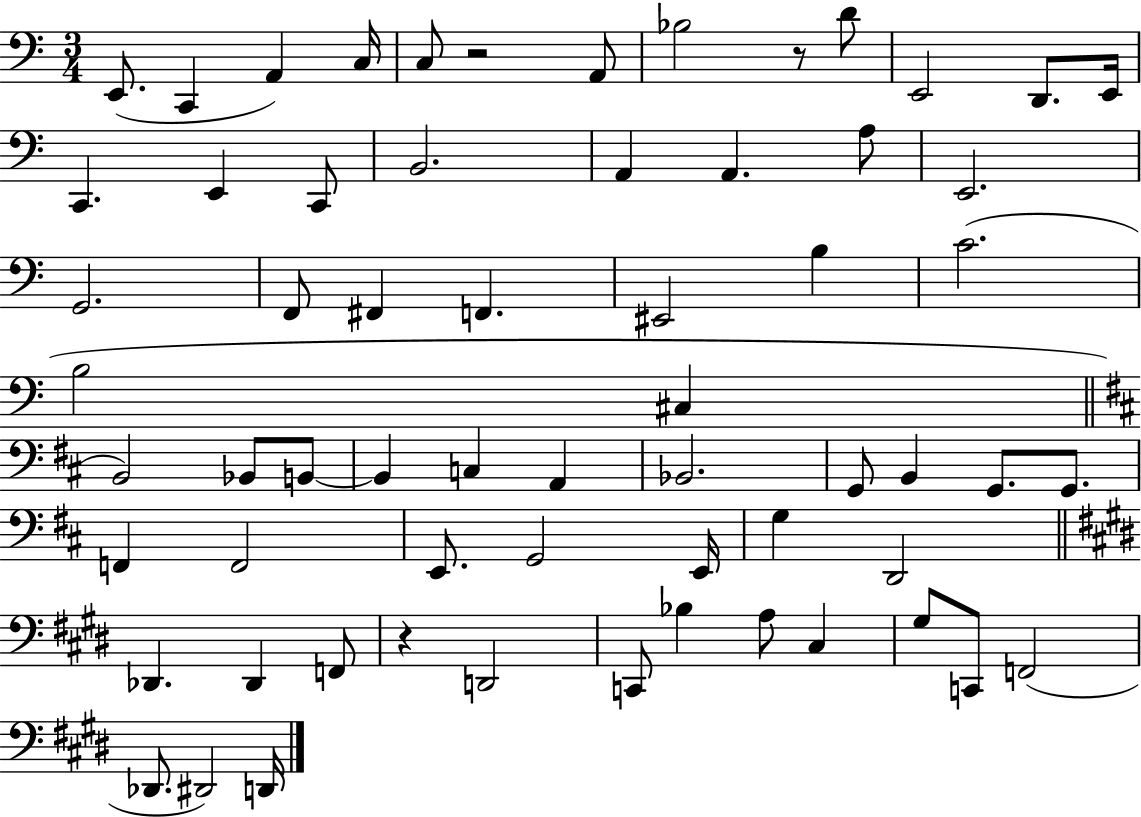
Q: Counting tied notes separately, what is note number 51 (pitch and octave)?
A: C2